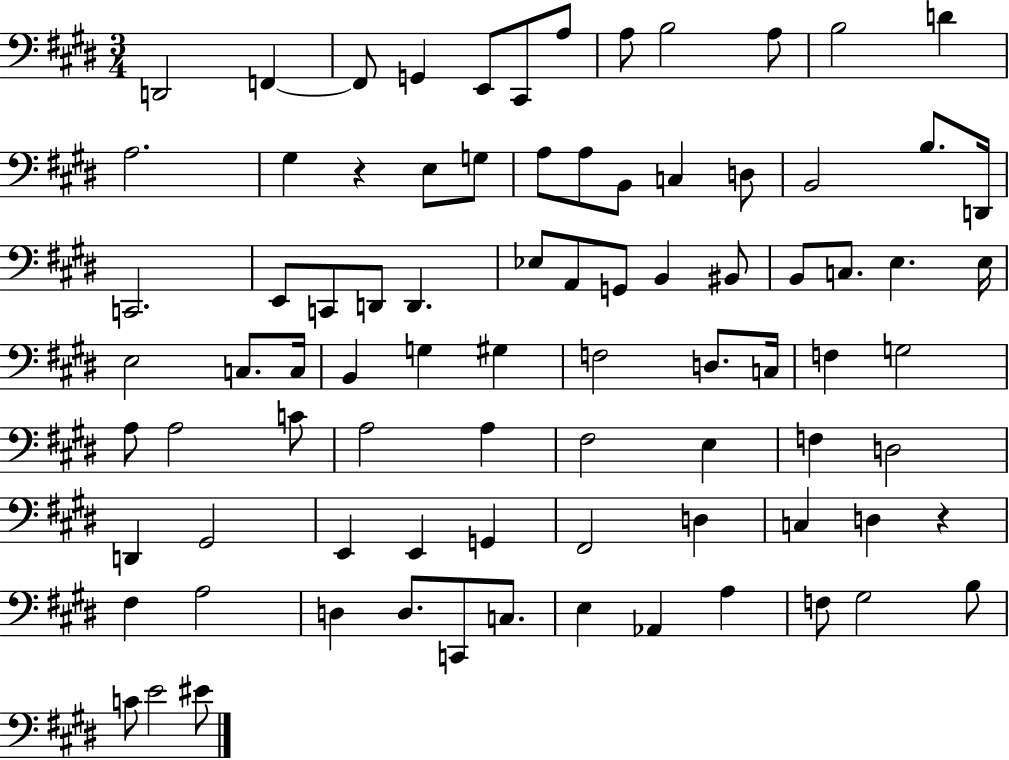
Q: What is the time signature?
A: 3/4